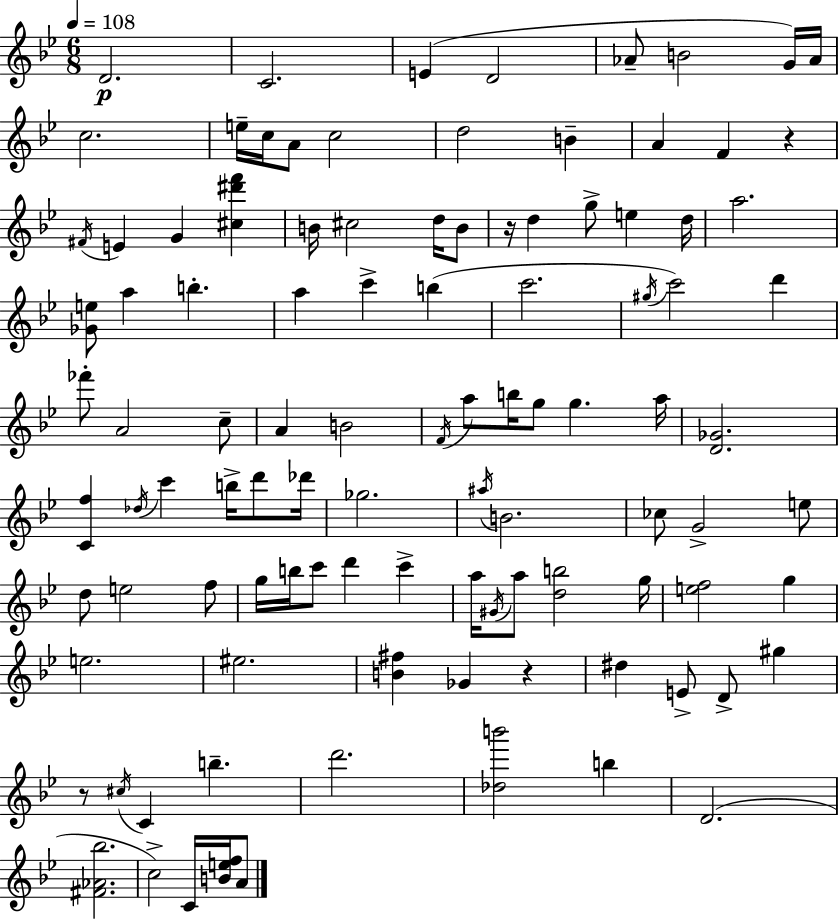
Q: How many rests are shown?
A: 4